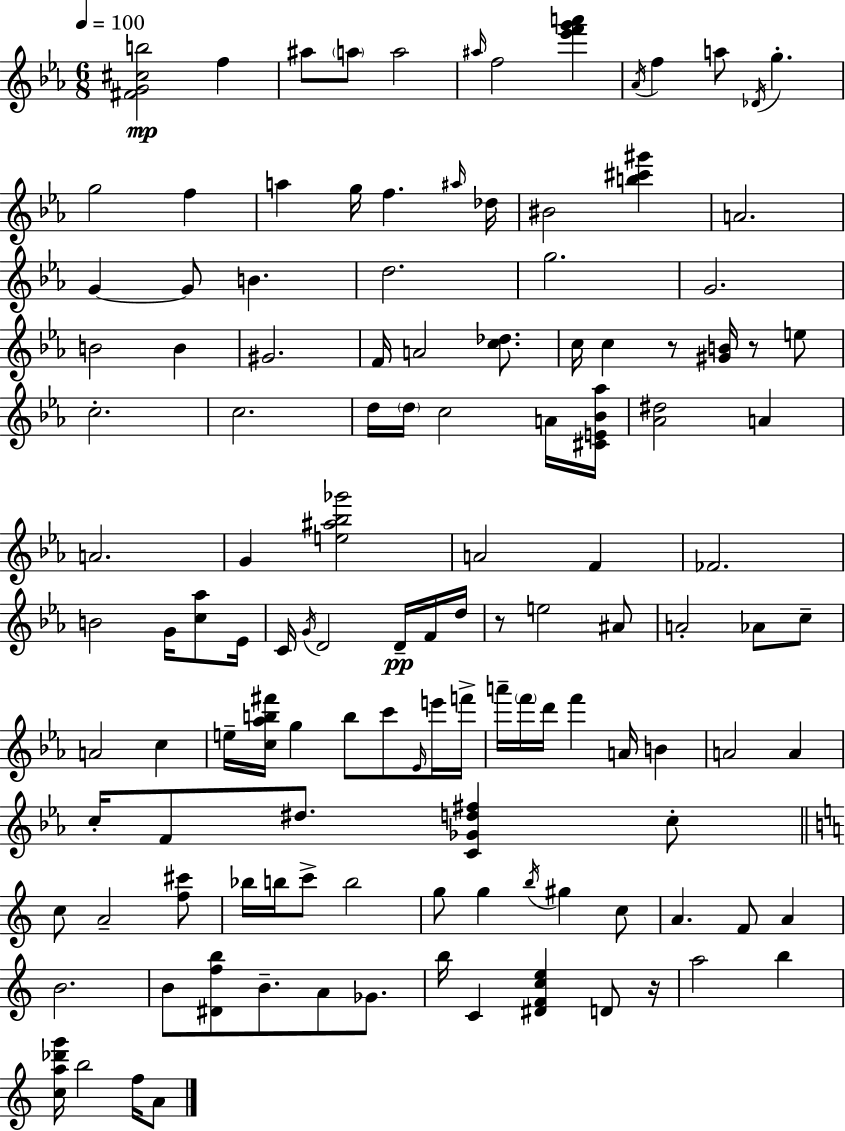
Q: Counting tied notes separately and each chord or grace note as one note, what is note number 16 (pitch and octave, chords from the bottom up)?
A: A5